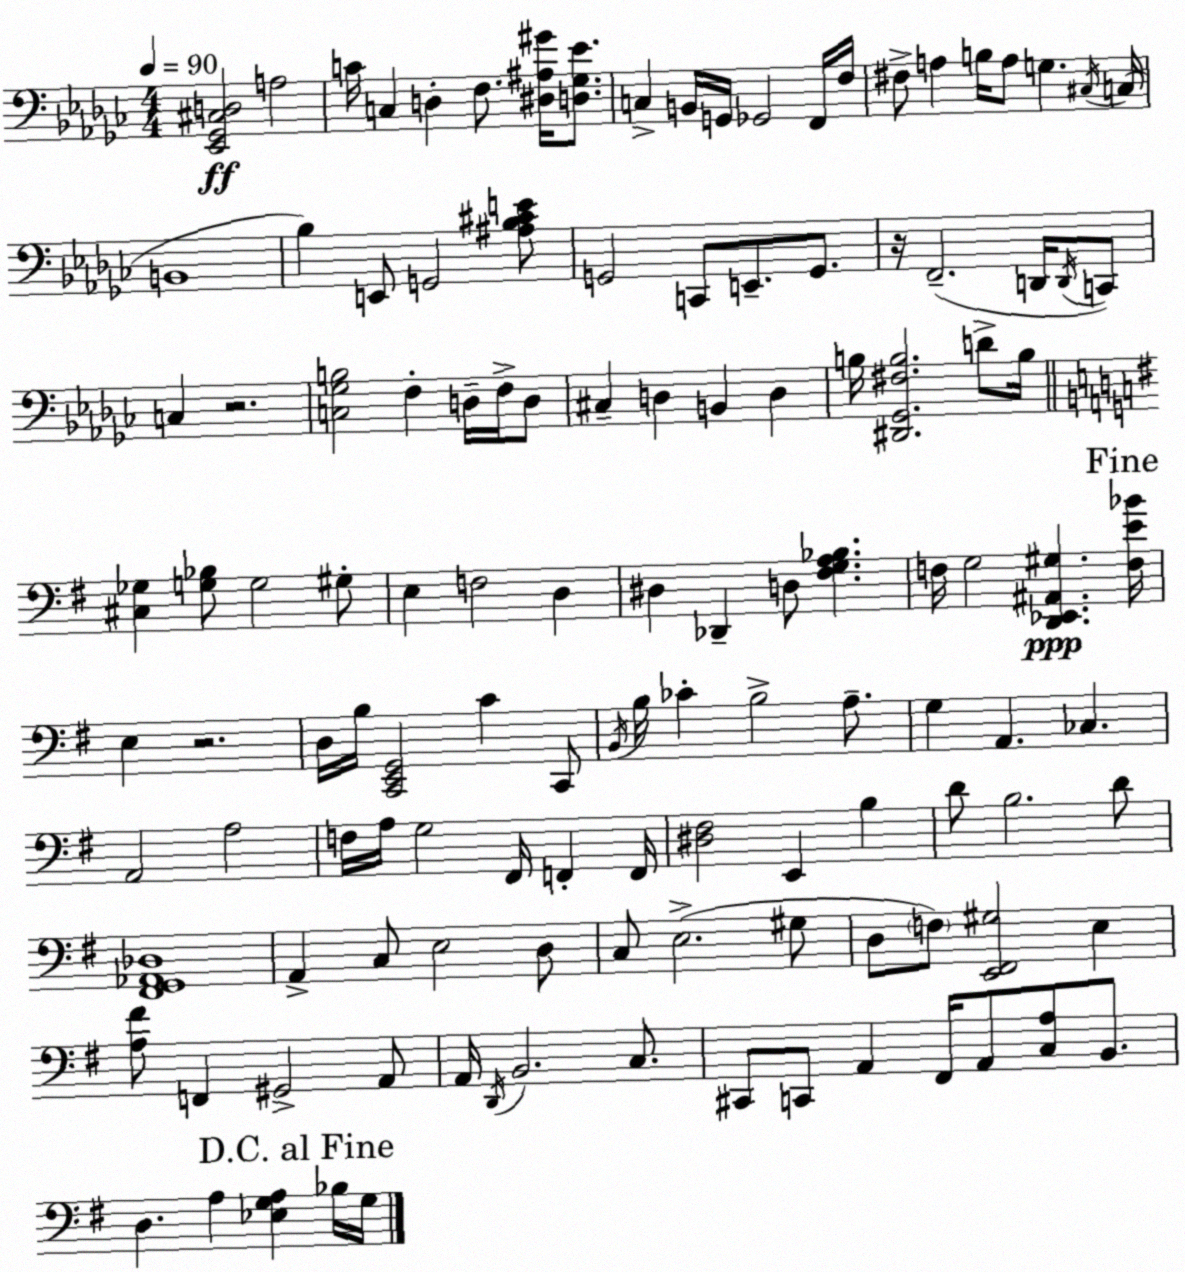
X:1
T:
M:4/4
L:1/8
Q:1/4=90
K:Ebm clef=bass
!ff![E,,G,,^C,=D,]4 =A,4 | =C/2 =C,2 .=D,2 F,3/2 [^D,^A,^G]/2 [=D,_G,E]3/2 | !accent!=C,2 =B,,/2 =G,,/2 _G,,4 F,,/2 F,/2 | !accent!^F, =A,2 =B,/2 =A, =G,3 {/^C,/2} (=C,/2 |
=B,,8 | B,2) =E,, =G,,4 [^A,B,^C=E] | =G,,4 =C,, !tenuto!=E,,3/2 =G,,3/2 | z/2 (!tenuto!F,,6 =D,,/2 {/=D,,/2} =C,,) |
=C,2 z6 | [=C,G,=B,]4 .F,2 !tenuto!=D,/2 !accent!F,/2 =D, | !tenuto!^C,2 =D,2 =B,,2 =D,2 | =B,/2 [^D,,G,,^F,=B,]6 !accent!=D =B,/2 ||
K:Em clef=bass
[^C,_G,]2 [=G,_B,] =G,4 .^G, | E,2 =F,4 D,2 | ^D,2 !tenuto!_D,,2 =D, [F,G,A,_B,]3 | =F,/2 G,4 !ppp![D,,_E,,^A,,^G,]3 [=F,=E_B]/2 "^Fine"|
E,2 z6 | D,/2 B,/2 [C,,E,,G,,]4 C2 C,, | {/B,,/2} B,/2 ._C2 !accent!B,4 !tenuto!A,3/2 | G,2 A,,3 _C,3 |
A,,4 A,4 | =F,/2 A,/2 G,4 ^F,,/2 .=F,,2 =F,,/2 | [^D,F,]4 E,,2 B,2 | D B,6 D |
[F,,G,,_A,,_D,]8 | !accent!A,,2 C, E,4 D, | C, (!accent!E,6 ^G, | D, =F,) [E,,^F,,^G,]4 E,2 |
[A,F] =F,,2 !accent!^G,,4 A,, | A,,/2 {/D,,/2} B,,6 C,3/2 | ^C,, =C,, A,,2 F,,/2 A,, [=C,A,] B,,3/2 | D,3 A,2 [_E,G,A,]2 _B,/2 G,/2 "^D.C. al Fine"|]